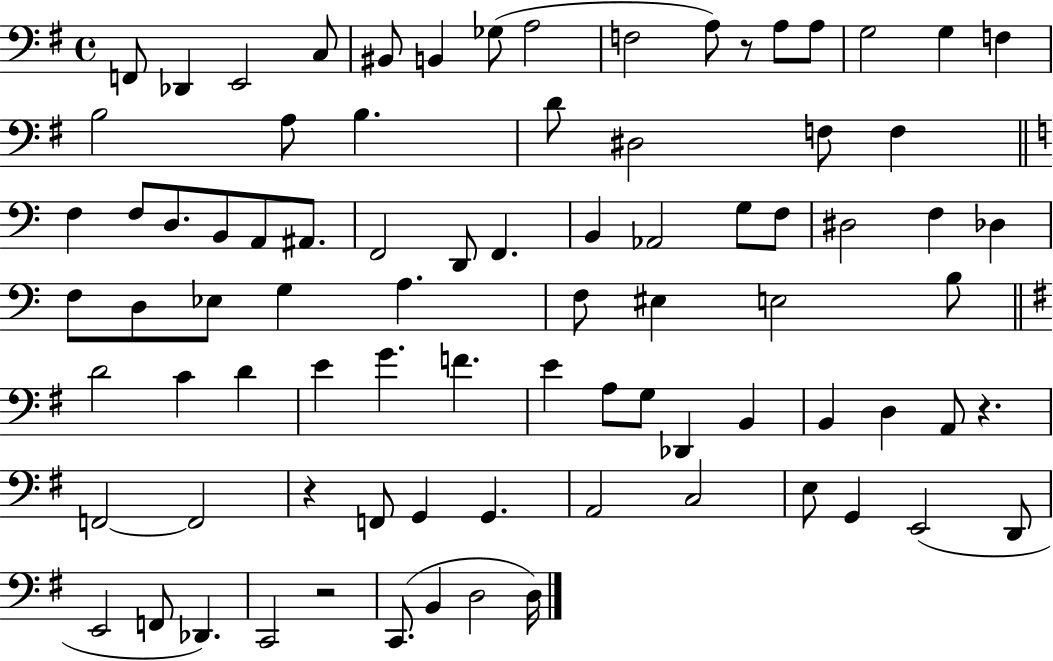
F2/e Db2/q E2/h C3/e B#2/e B2/q Gb3/e A3/h F3/h A3/e R/e A3/e A3/e G3/h G3/q F3/q B3/h A3/e B3/q. D4/e D#3/h F3/e F3/q F3/q F3/e D3/e. B2/e A2/e A#2/e. F2/h D2/e F2/q. B2/q Ab2/h G3/e F3/e D#3/h F3/q Db3/q F3/e D3/e Eb3/e G3/q A3/q. F3/e E#3/q E3/h B3/e D4/h C4/q D4/q E4/q G4/q. F4/q. E4/q A3/e G3/e Db2/q B2/q B2/q D3/q A2/e R/q. F2/h F2/h R/q F2/e G2/q G2/q. A2/h C3/h E3/e G2/q E2/h D2/e E2/h F2/e Db2/q. C2/h R/h C2/e. B2/q D3/h D3/s